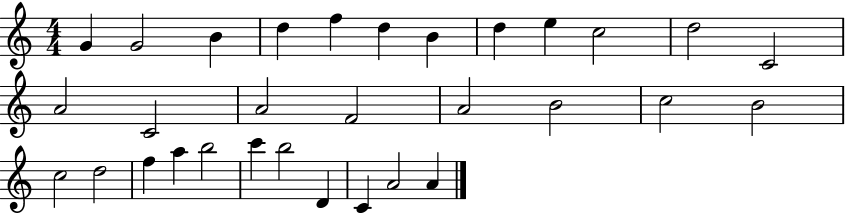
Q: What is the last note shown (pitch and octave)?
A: A4